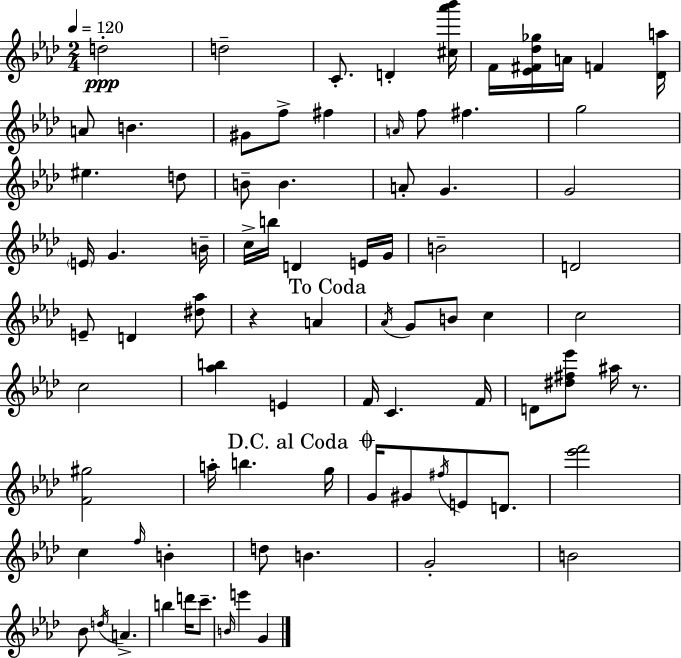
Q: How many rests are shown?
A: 2